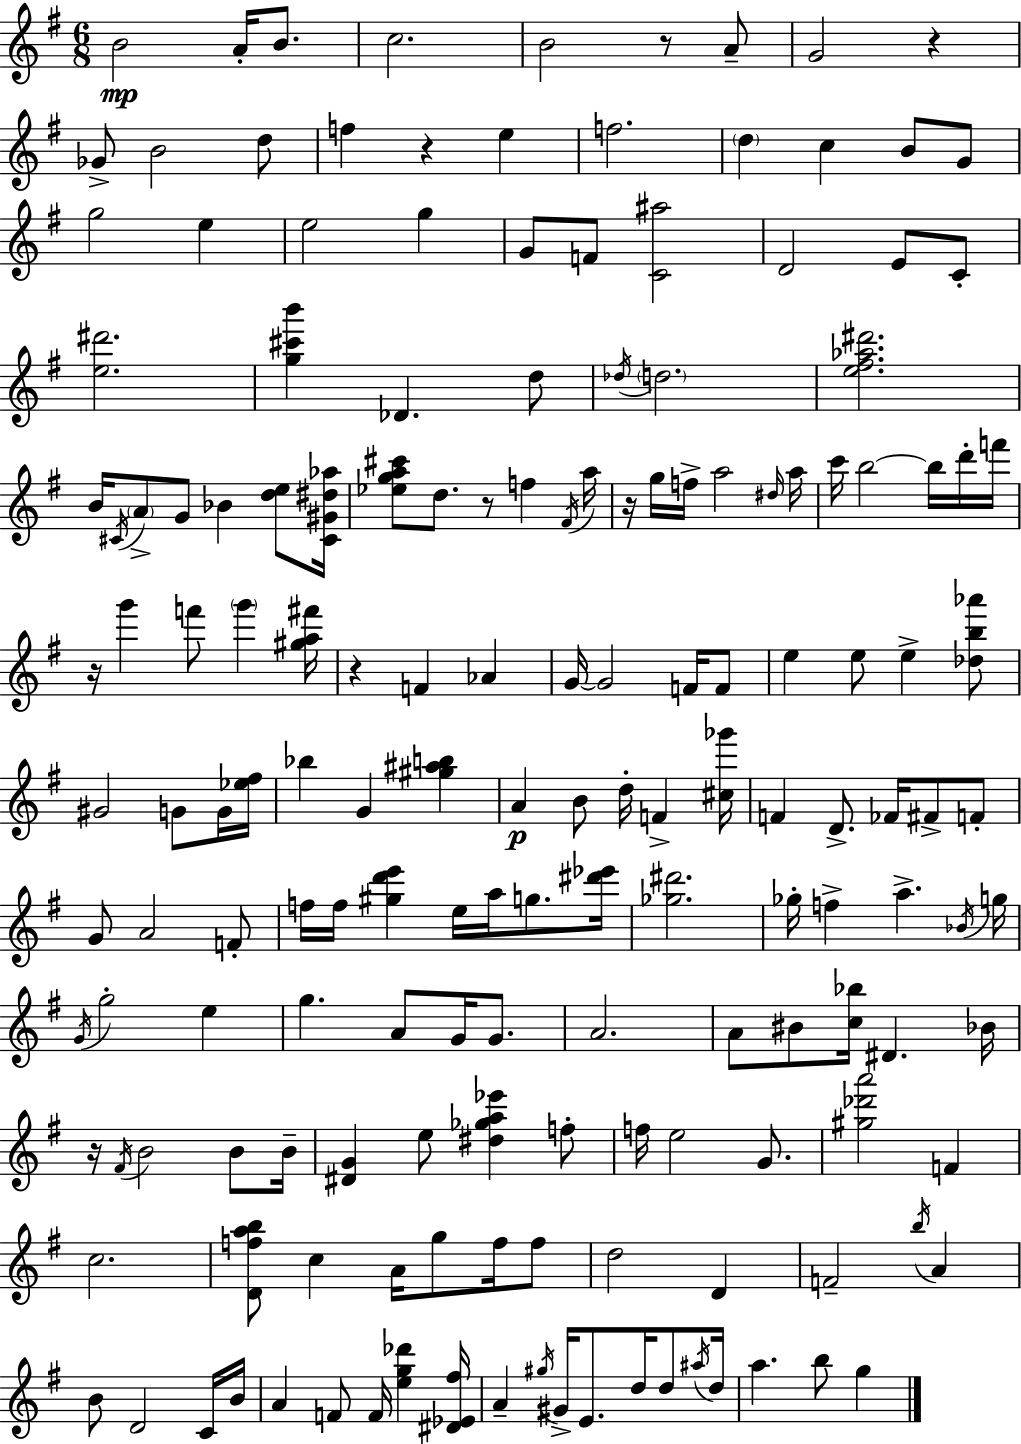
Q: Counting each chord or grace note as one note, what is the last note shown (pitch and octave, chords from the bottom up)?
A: G5